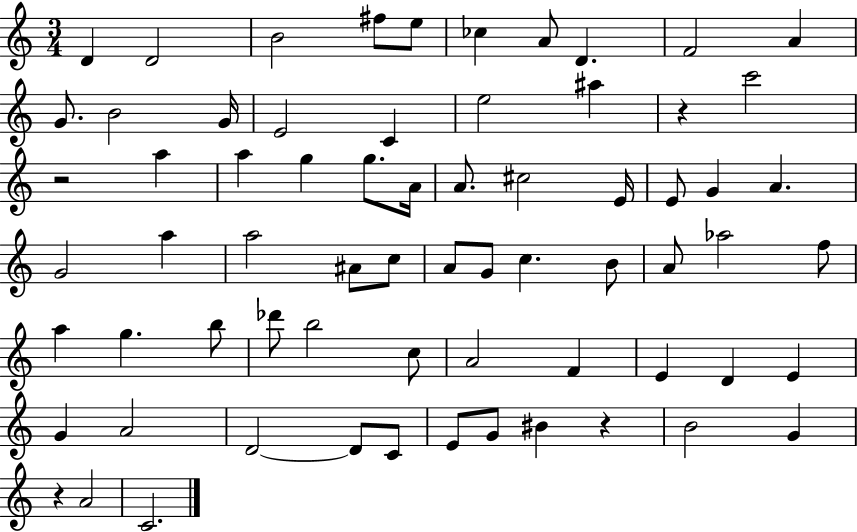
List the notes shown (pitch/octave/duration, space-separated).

D4/q D4/h B4/h F#5/e E5/e Cb5/q A4/e D4/q. F4/h A4/q G4/e. B4/h G4/s E4/h C4/q E5/h A#5/q R/q C6/h R/h A5/q A5/q G5/q G5/e. A4/s A4/e. C#5/h E4/s E4/e G4/q A4/q. G4/h A5/q A5/h A#4/e C5/e A4/e G4/e C5/q. B4/e A4/e Ab5/h F5/e A5/q G5/q. B5/e Db6/e B5/h C5/e A4/h F4/q E4/q D4/q E4/q G4/q A4/h D4/h D4/e C4/e E4/e G4/e B#4/q R/q B4/h G4/q R/q A4/h C4/h.